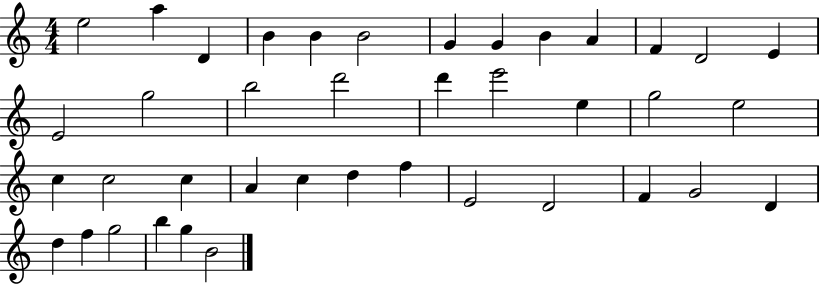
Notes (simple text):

E5/h A5/q D4/q B4/q B4/q B4/h G4/q G4/q B4/q A4/q F4/q D4/h E4/q E4/h G5/h B5/h D6/h D6/q E6/h E5/q G5/h E5/h C5/q C5/h C5/q A4/q C5/q D5/q F5/q E4/h D4/h F4/q G4/h D4/q D5/q F5/q G5/h B5/q G5/q B4/h